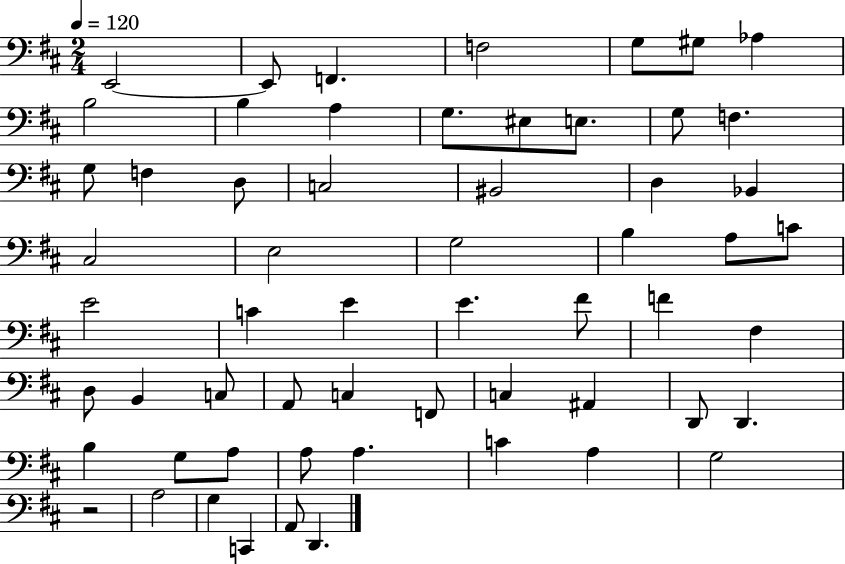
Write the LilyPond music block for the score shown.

{
  \clef bass
  \numericTimeSignature
  \time 2/4
  \key d \major
  \tempo 4 = 120
  e,2~ | e,8 f,4. | f2 | g8 gis8 aes4 | \break b2 | b4 a4 | g8. eis8 e8. | g8 f4. | \break g8 f4 d8 | c2 | bis,2 | d4 bes,4 | \break cis2 | e2 | g2 | b4 a8 c'8 | \break e'2 | c'4 e'4 | e'4. fis'8 | f'4 fis4 | \break d8 b,4 c8 | a,8 c4 f,8 | c4 ais,4 | d,8 d,4. | \break b4 g8 a8 | a8 a4. | c'4 a4 | g2 | \break r2 | a2 | g4 c,4 | a,8 d,4. | \break \bar "|."
}